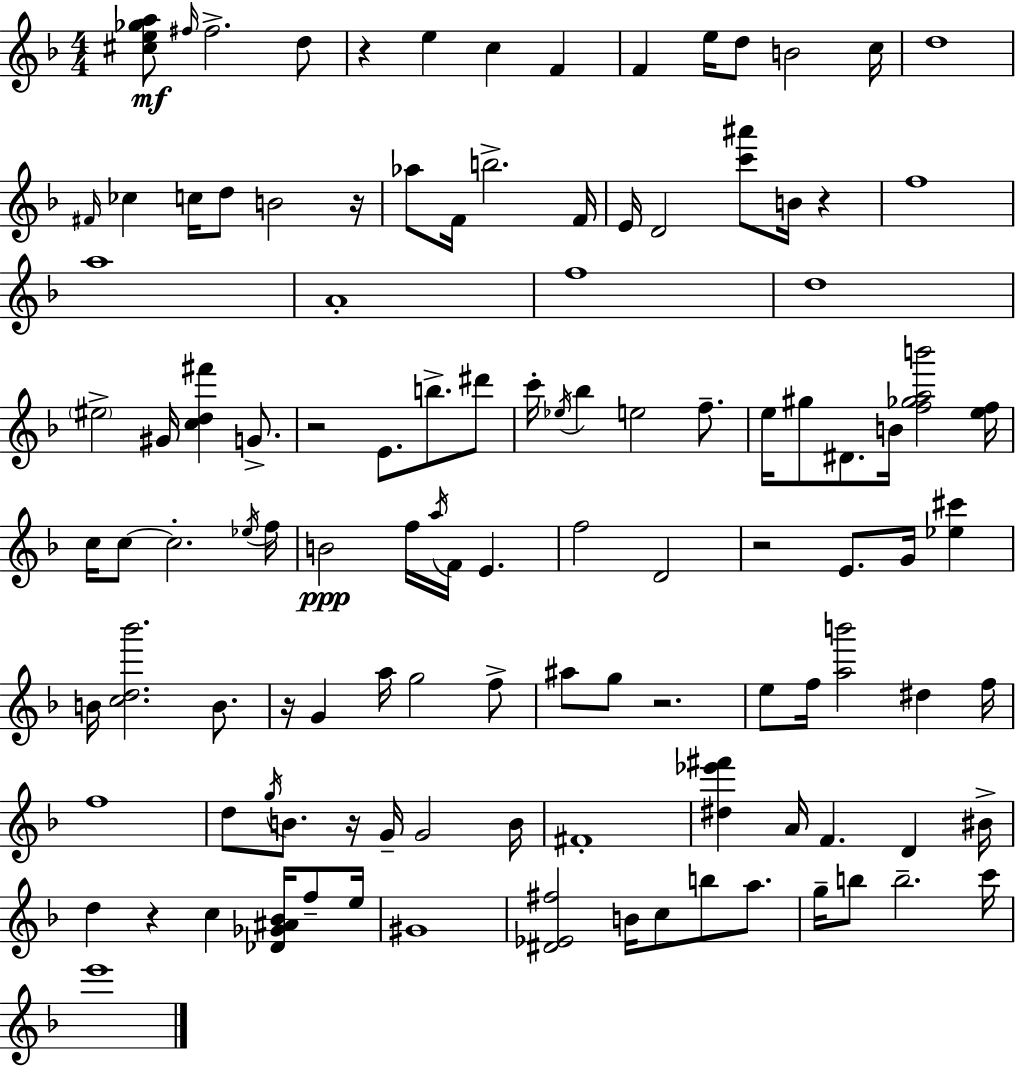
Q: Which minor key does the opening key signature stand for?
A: D minor